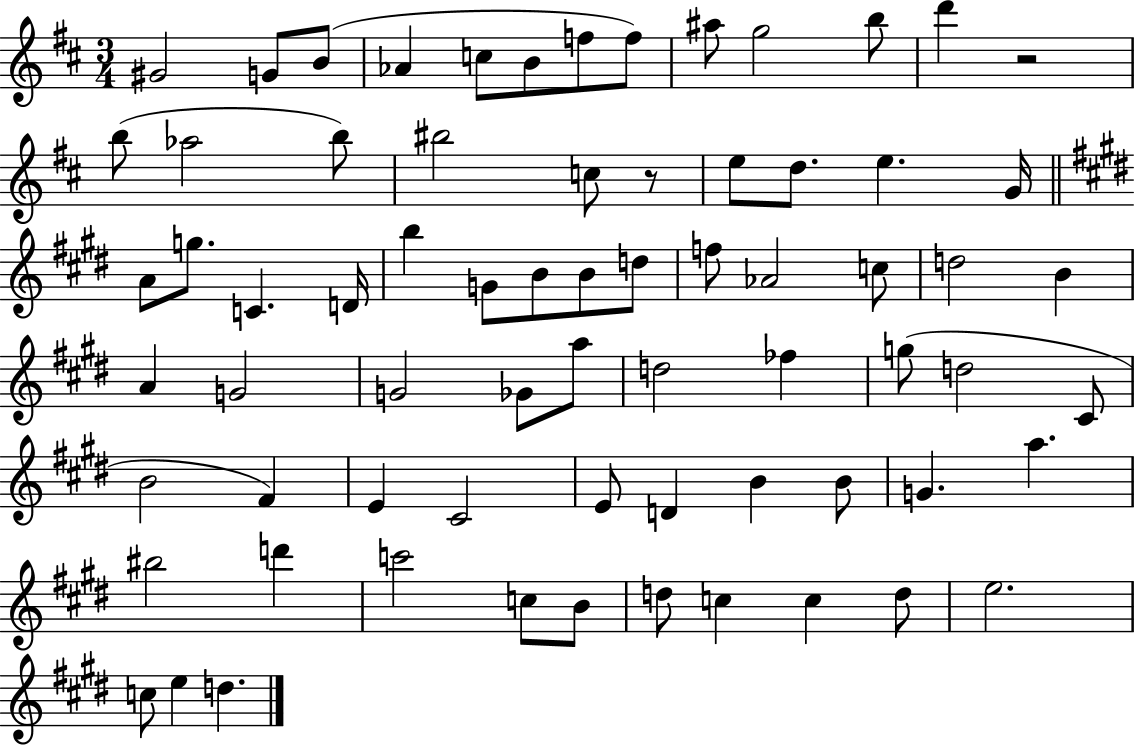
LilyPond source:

{
  \clef treble
  \numericTimeSignature
  \time 3/4
  \key d \major
  gis'2 g'8 b'8( | aes'4 c''8 b'8 f''8 f''8) | ais''8 g''2 b''8 | d'''4 r2 | \break b''8( aes''2 b''8) | bis''2 c''8 r8 | e''8 d''8. e''4. g'16 | \bar "||" \break \key e \major a'8 g''8. c'4. d'16 | b''4 g'8 b'8 b'8 d''8 | f''8 aes'2 c''8 | d''2 b'4 | \break a'4 g'2 | g'2 ges'8 a''8 | d''2 fes''4 | g''8( d''2 cis'8 | \break b'2 fis'4) | e'4 cis'2 | e'8 d'4 b'4 b'8 | g'4. a''4. | \break bis''2 d'''4 | c'''2 c''8 b'8 | d''8 c''4 c''4 d''8 | e''2. | \break c''8 e''4 d''4. | \bar "|."
}